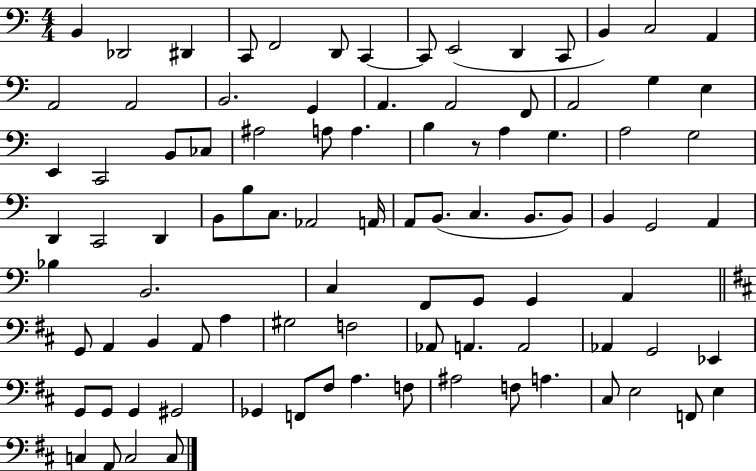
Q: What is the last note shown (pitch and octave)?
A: C3